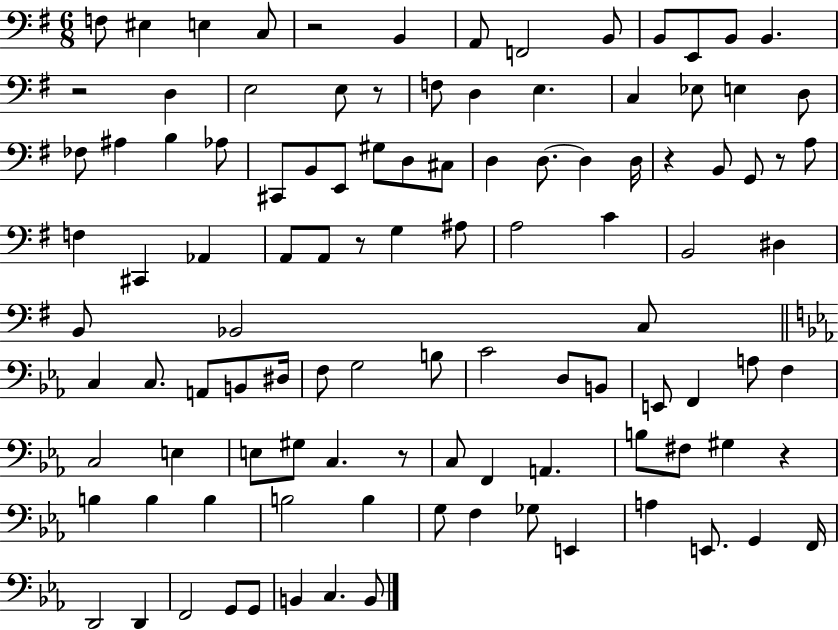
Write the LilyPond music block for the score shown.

{
  \clef bass
  \numericTimeSignature
  \time 6/8
  \key g \major
  f8 eis4 e4 c8 | r2 b,4 | a,8 f,2 b,8 | b,8 e,8 b,8 b,4. | \break r2 d4 | e2 e8 r8 | f8 d4 e4. | c4 ees8 e4 d8 | \break fes8 ais4 b4 aes8 | cis,8 b,8 e,8 gis8 d8 cis8 | d4 d8.~ d4 d16 | r4 b,8 g,8 r8 a8 | \break f4 cis,4 aes,4 | a,8 a,8 r8 g4 ais8 | a2 c'4 | b,2 dis4 | \break b,8 bes,2 c8 | \bar "||" \break \key ees \major c4 c8. a,8 b,8 dis16 | f8 g2 b8 | c'2 d8 b,8 | e,8 f,4 a8 f4 | \break c2 e4 | e8 gis8 c4. r8 | c8 f,4 a,4. | b8 fis8 gis4 r4 | \break b4 b4 b4 | b2 b4 | g8 f4 ges8 e,4 | a4 e,8. g,4 f,16 | \break d,2 d,4 | f,2 g,8 g,8 | b,4 c4. b,8 | \bar "|."
}